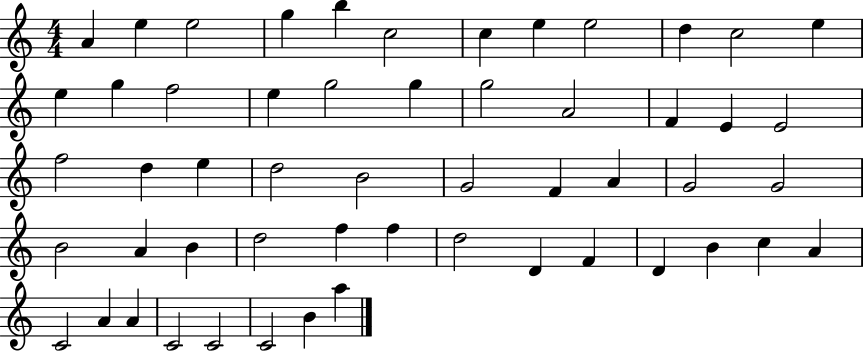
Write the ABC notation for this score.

X:1
T:
M:4/4
L:1/8
K:C
A2 e2 e4 | g2 b2 c4 | c2 e2 e4 | d2 c4 e2 |
e2 g2 f4 | e2 g4 g2 | g4 A4 | F2 E2 E4 |
f4 d2 e2 | d4 B4 | G4 F2 A2 | G4 G4 |
B4 A2 B2 | d4 f2 f2 | d4 D2 F2 | D2 B2 c2 A2 |
C4 A2 A2 | C4 C4 | C4 B2 a2 |]